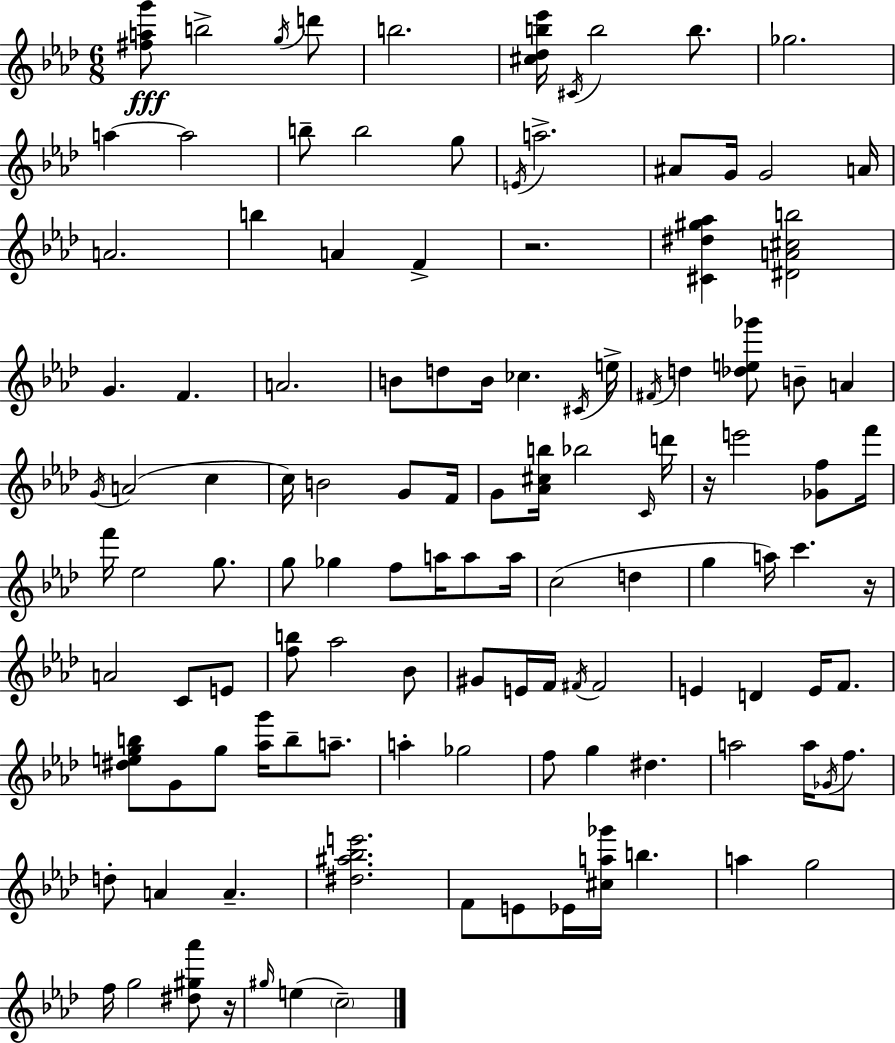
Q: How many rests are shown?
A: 4